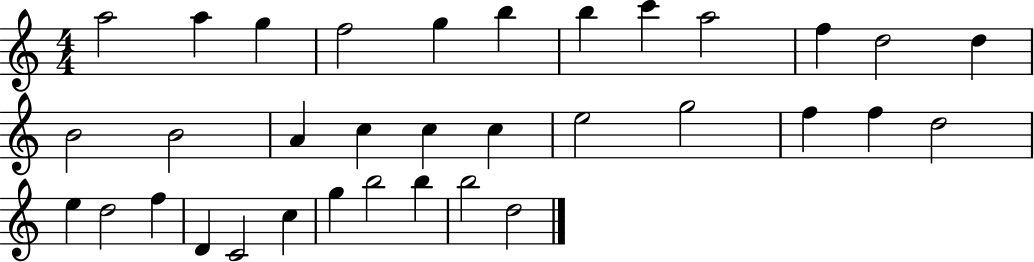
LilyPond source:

{
  \clef treble
  \numericTimeSignature
  \time 4/4
  \key c \major
  a''2 a''4 g''4 | f''2 g''4 b''4 | b''4 c'''4 a''2 | f''4 d''2 d''4 | \break b'2 b'2 | a'4 c''4 c''4 c''4 | e''2 g''2 | f''4 f''4 d''2 | \break e''4 d''2 f''4 | d'4 c'2 c''4 | g''4 b''2 b''4 | b''2 d''2 | \break \bar "|."
}